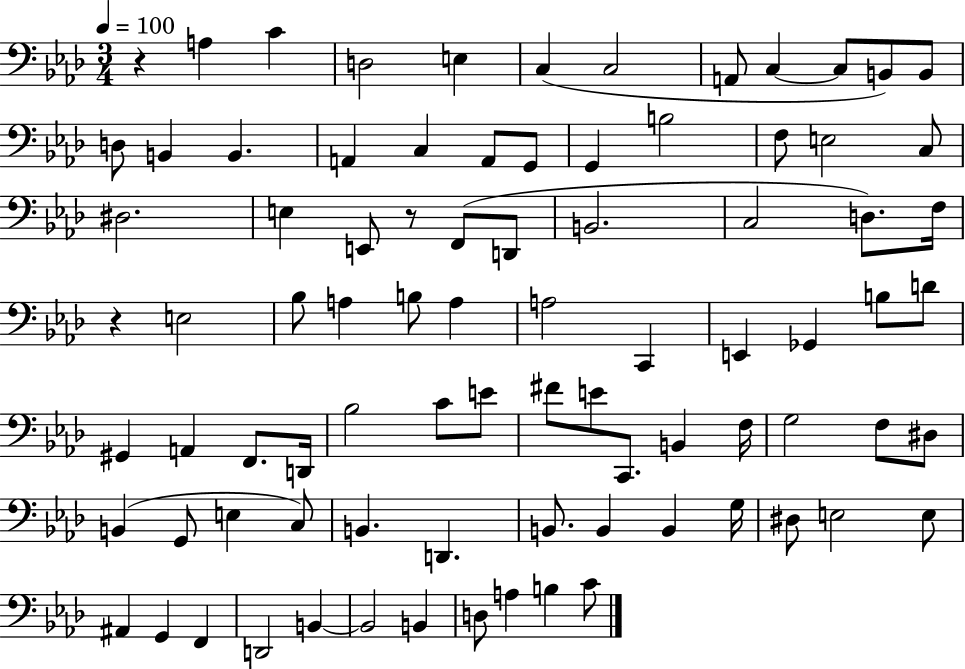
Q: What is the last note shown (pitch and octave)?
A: C4